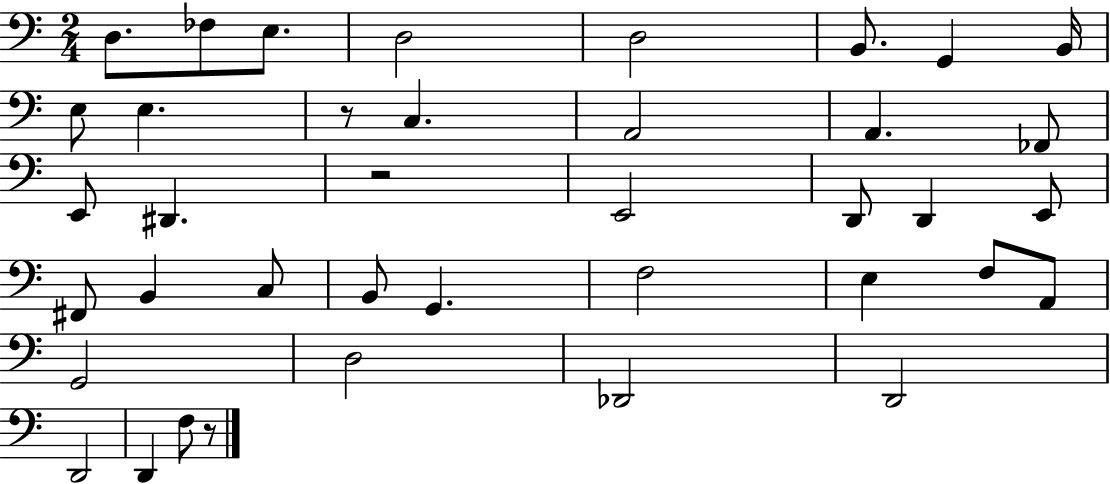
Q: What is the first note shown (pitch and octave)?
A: D3